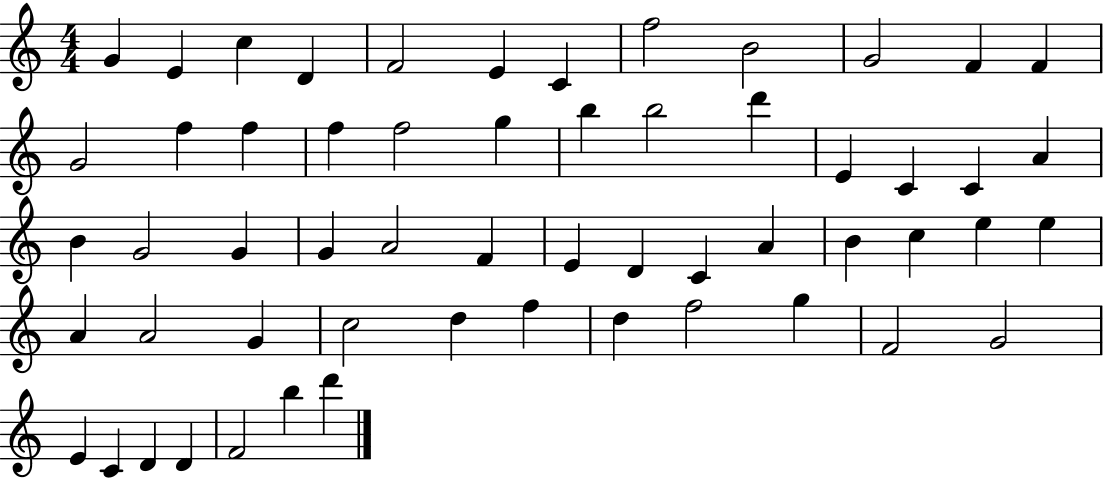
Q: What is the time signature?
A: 4/4